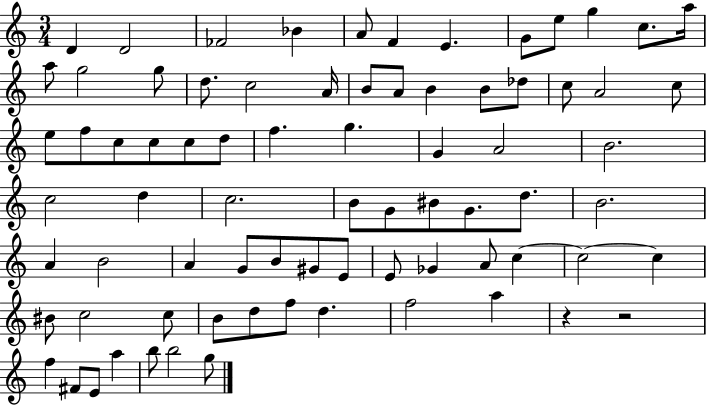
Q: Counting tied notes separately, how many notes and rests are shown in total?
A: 77